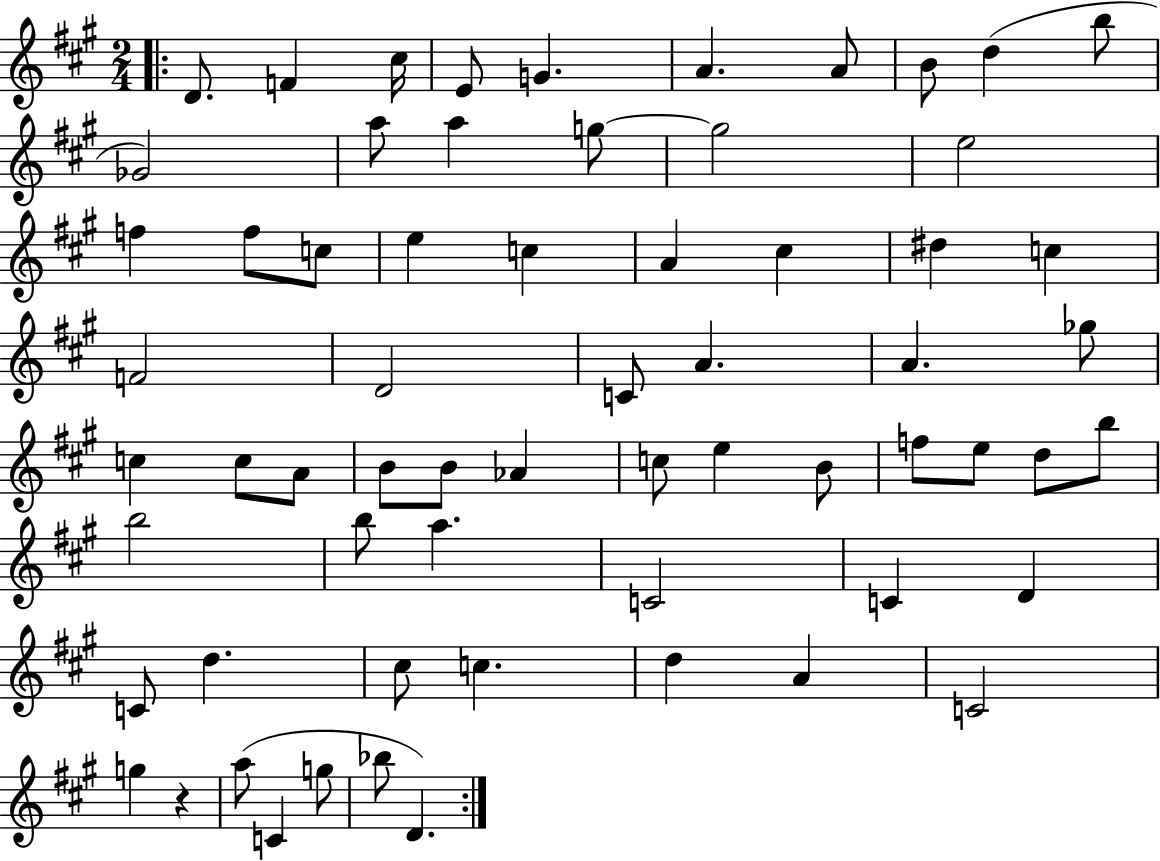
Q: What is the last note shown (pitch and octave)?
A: D4